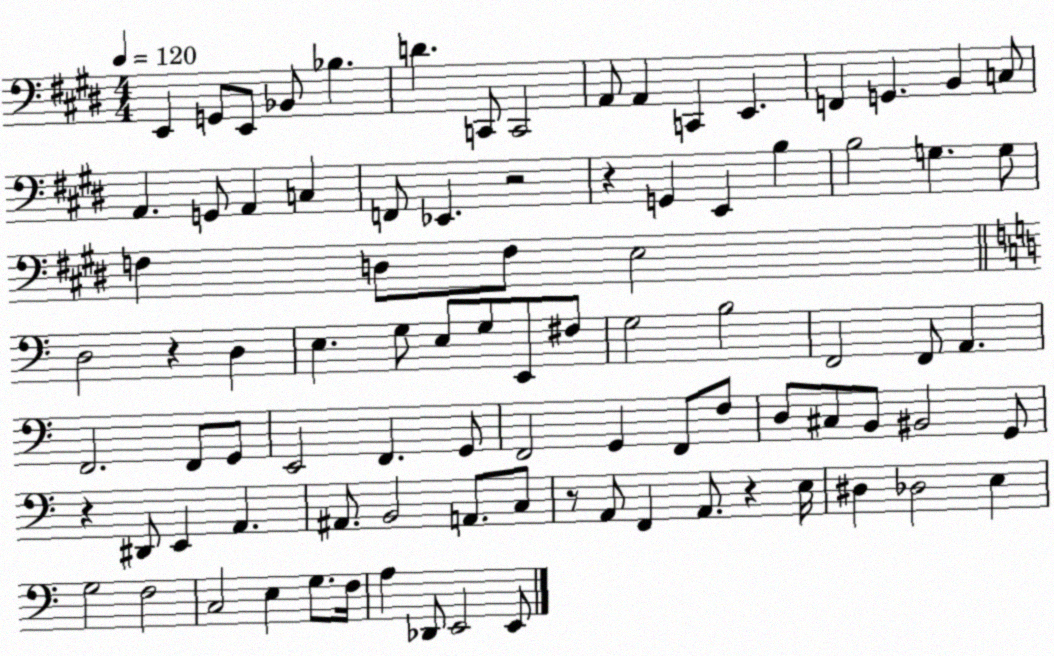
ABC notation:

X:1
T:
M:4/4
L:1/8
Q:1/4=120
K:E clef=bass
E,,2 =G,, E,, _B,, _B,3 | =D3 =C,, =C,,4 | A,, A,,2 =C,,2 E,,3 | =F,,2 =G,,3 B,,2 =C, |
A,,3 =G,, A,,2 =C,2 | =F,, _E,,3 z4 | z2 =G,,2 E,,2 B,2 | B,4 =G,3 =G, |
=F,2 =D, =F, E,4 ||
K:C clef=bass
D,4 z2 D,2 | E,3 G, E, G, E,, ^F, | G,4 B,4 | F,,4 F,, A,,3 |
F,,6 F,, G,, | E,,4 F,,3 G,, | F,,4 G,,2 F,, F, | D, ^C, B,, ^B,,4 G,, |
z2 ^D,, E,,2 A,,3 | ^A,,3/2 B,,4 =A,,3/2 C, | z A,, F,,2 A,,3/2 z2 E,/2 | ^D,2 _D,4 E,2 |
G,4 F,4 | C,4 E,2 G,3/2 F,/2 | A,2 _D,, E,,4 E,, |]